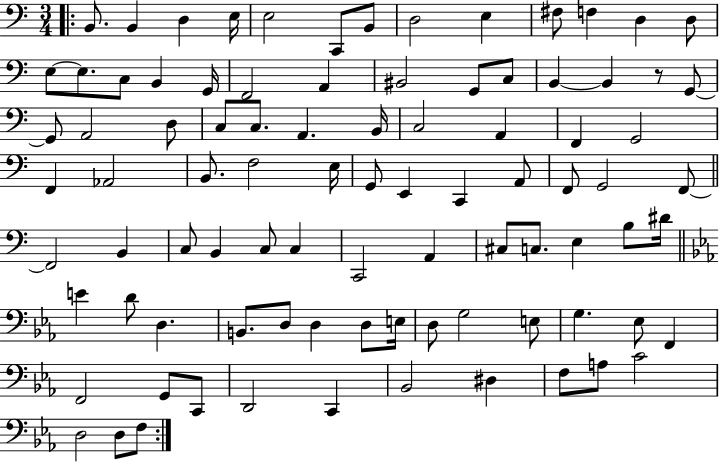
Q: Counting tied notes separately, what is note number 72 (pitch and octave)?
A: G3